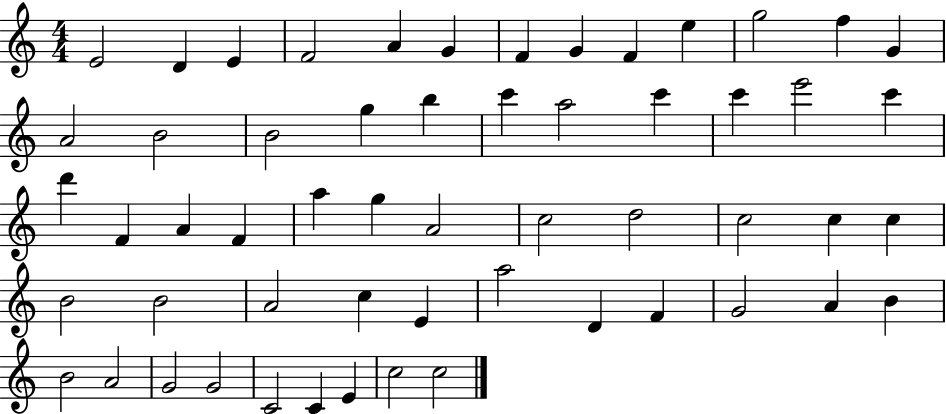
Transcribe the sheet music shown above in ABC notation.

X:1
T:
M:4/4
L:1/8
K:C
E4 D2 E2 | F4 A2 G2 | F2 G2 F2 e2 | g4 f2 G2 |
A4 B4 | B4 g2 b2 | c'2 a4 c'2 | c'2 e'4 c'2 |
d'2 F2 A2 F2 | a2 g2 A4 | c4 d4 | c4 c2 c2 |
B4 B4 | A4 c2 E2 | a4 D2 F2 | G4 A2 B2 |
B4 A4 | G4 G4 | C4 C2 E2 | c4 c4 |]